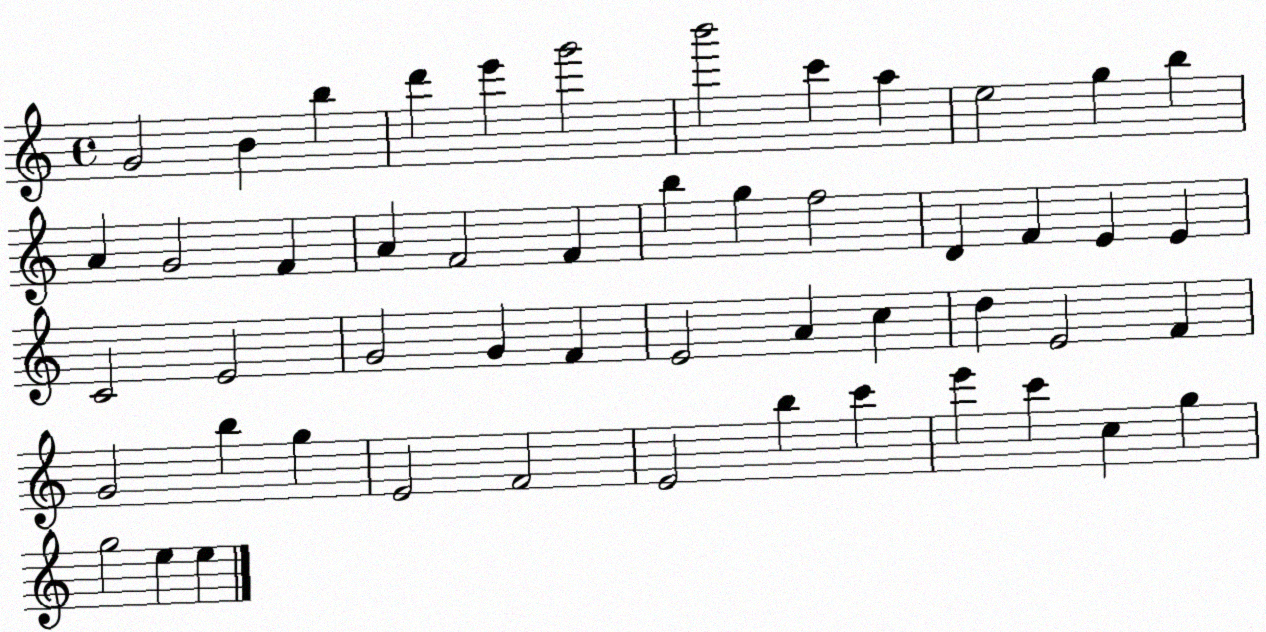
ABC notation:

X:1
T:
M:C
L:1/8
K:C
G4 B2 b2 | d'2 e'2 g'4 | b'4 c'2 a2 | e4 g2 b2 |
A2 G4 F2 | A2 F4 F2 | b2 g2 f4 | D2 F2 E2 E2 |
C4 E4 | G4 G2 F2 | E4 A2 c2 | d2 E4 F2 |
G4 b2 g2 | E4 F4 | E4 b2 c'2 | e'2 c'2 c2 g2 |
g4 e2 e2 |]